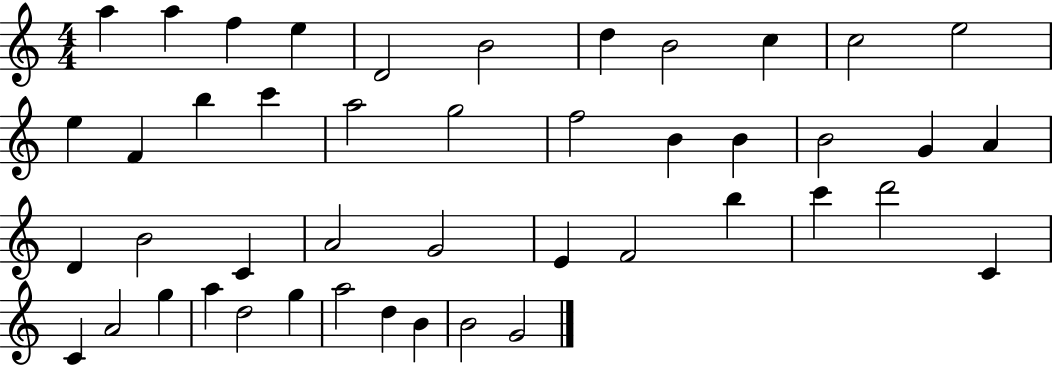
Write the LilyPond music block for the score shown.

{
  \clef treble
  \numericTimeSignature
  \time 4/4
  \key c \major
  a''4 a''4 f''4 e''4 | d'2 b'2 | d''4 b'2 c''4 | c''2 e''2 | \break e''4 f'4 b''4 c'''4 | a''2 g''2 | f''2 b'4 b'4 | b'2 g'4 a'4 | \break d'4 b'2 c'4 | a'2 g'2 | e'4 f'2 b''4 | c'''4 d'''2 c'4 | \break c'4 a'2 g''4 | a''4 d''2 g''4 | a''2 d''4 b'4 | b'2 g'2 | \break \bar "|."
}